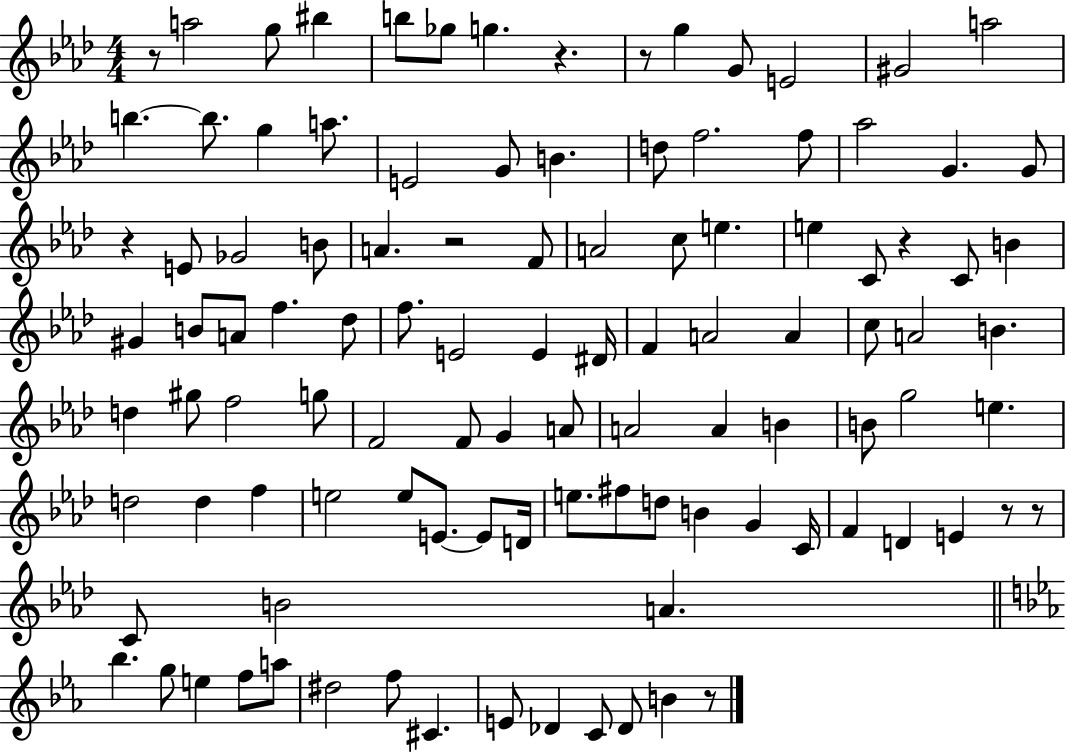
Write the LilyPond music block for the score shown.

{
  \clef treble
  \numericTimeSignature
  \time 4/4
  \key aes \major
  r8 a''2 g''8 bis''4 | b''8 ges''8 g''4. r4. | r8 g''4 g'8 e'2 | gis'2 a''2 | \break b''4.~ b''8. g''4 a''8. | e'2 g'8 b'4. | d''8 f''2. f''8 | aes''2 g'4. g'8 | \break r4 e'8 ges'2 b'8 | a'4. r2 f'8 | a'2 c''8 e''4. | e''4 c'8 r4 c'8 b'4 | \break gis'4 b'8 a'8 f''4. des''8 | f''8. e'2 e'4 dis'16 | f'4 a'2 a'4 | c''8 a'2 b'4. | \break d''4 gis''8 f''2 g''8 | f'2 f'8 g'4 a'8 | a'2 a'4 b'4 | b'8 g''2 e''4. | \break d''2 d''4 f''4 | e''2 e''8 e'8.~ e'8 d'16 | e''8. fis''8 d''8 b'4 g'4 c'16 | f'4 d'4 e'4 r8 r8 | \break c'8 b'2 a'4. | \bar "||" \break \key c \minor bes''4. g''8 e''4 f''8 a''8 | dis''2 f''8 cis'4. | e'8 des'4 c'8 des'8 b'4 r8 | \bar "|."
}